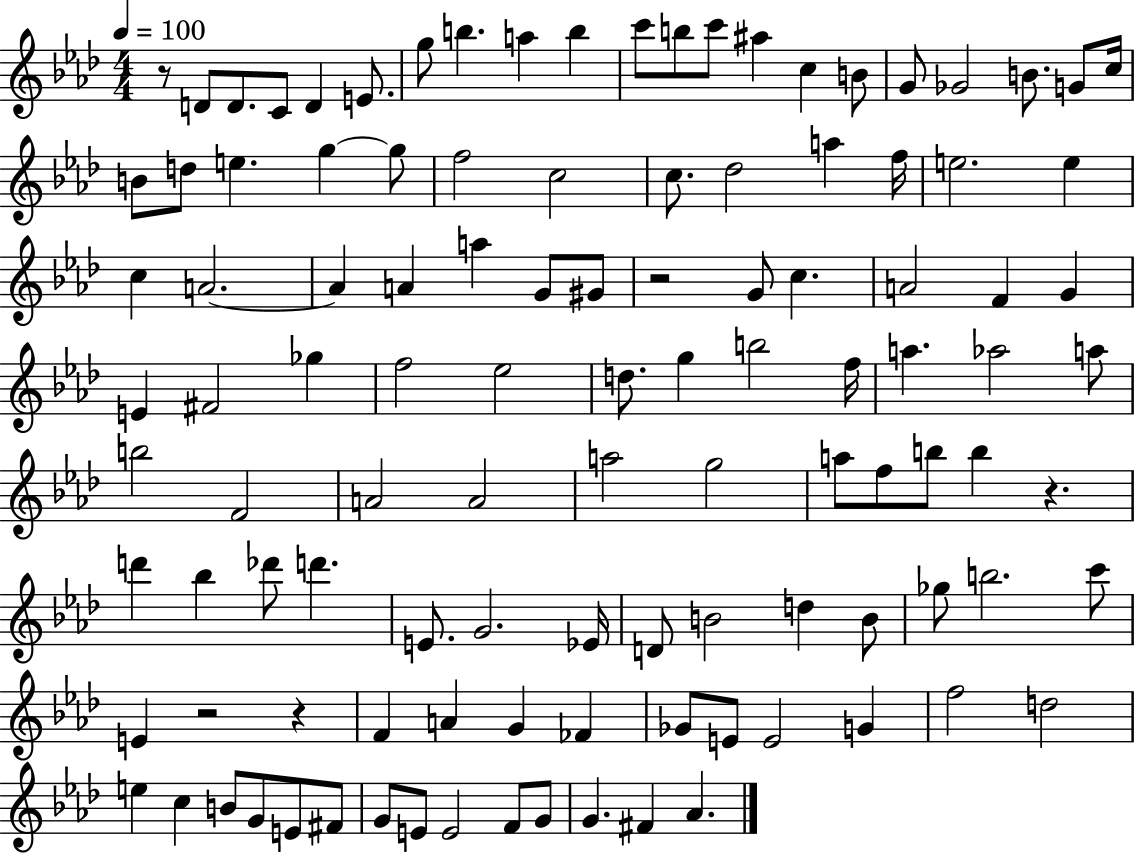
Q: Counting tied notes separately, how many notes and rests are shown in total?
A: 111